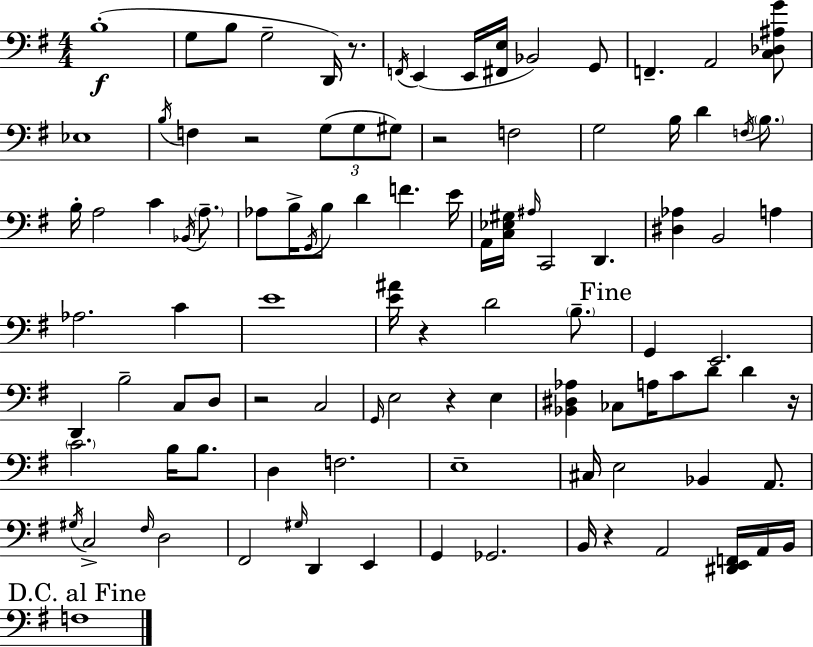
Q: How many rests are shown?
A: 8